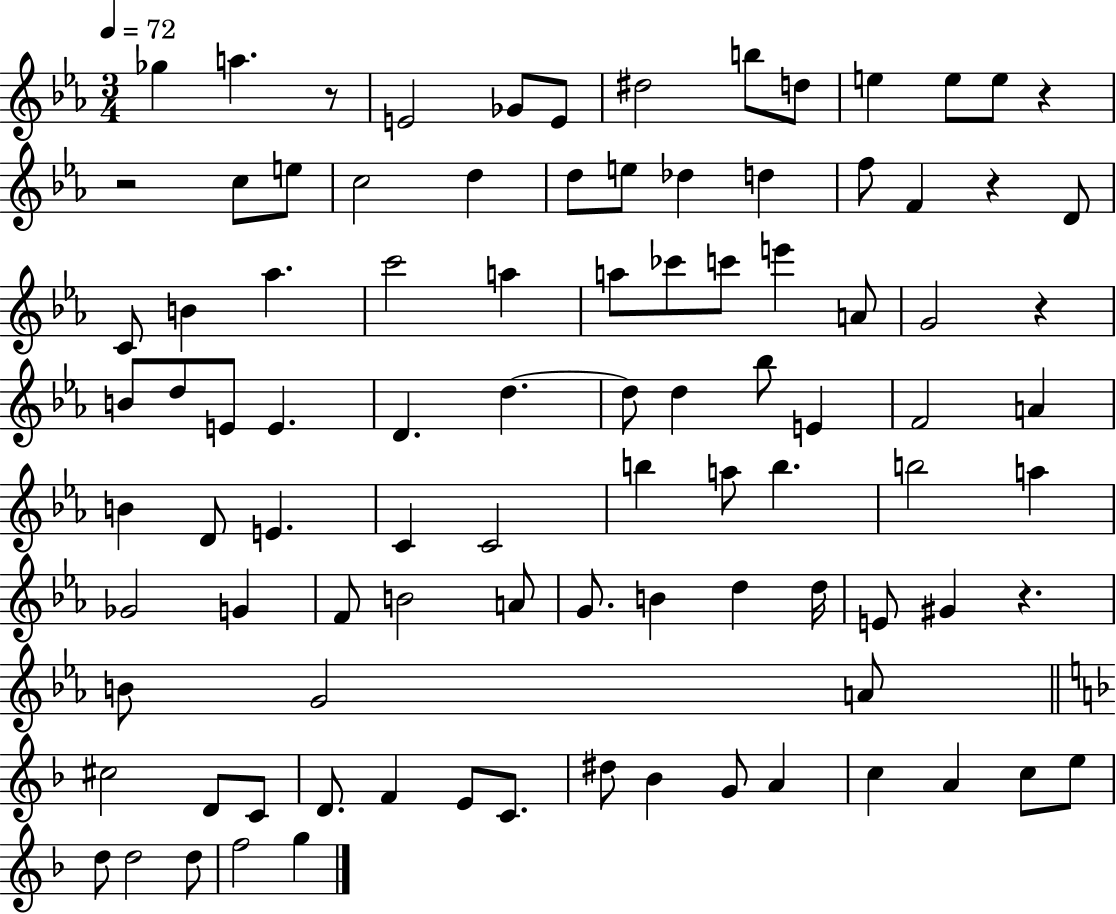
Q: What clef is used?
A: treble